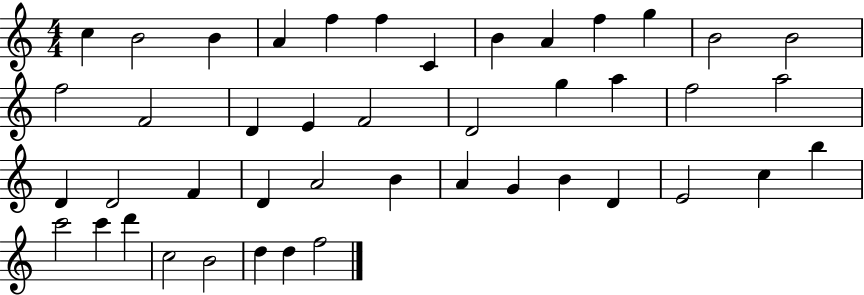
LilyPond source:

{
  \clef treble
  \numericTimeSignature
  \time 4/4
  \key c \major
  c''4 b'2 b'4 | a'4 f''4 f''4 c'4 | b'4 a'4 f''4 g''4 | b'2 b'2 | \break f''2 f'2 | d'4 e'4 f'2 | d'2 g''4 a''4 | f''2 a''2 | \break d'4 d'2 f'4 | d'4 a'2 b'4 | a'4 g'4 b'4 d'4 | e'2 c''4 b''4 | \break c'''2 c'''4 d'''4 | c''2 b'2 | d''4 d''4 f''2 | \bar "|."
}